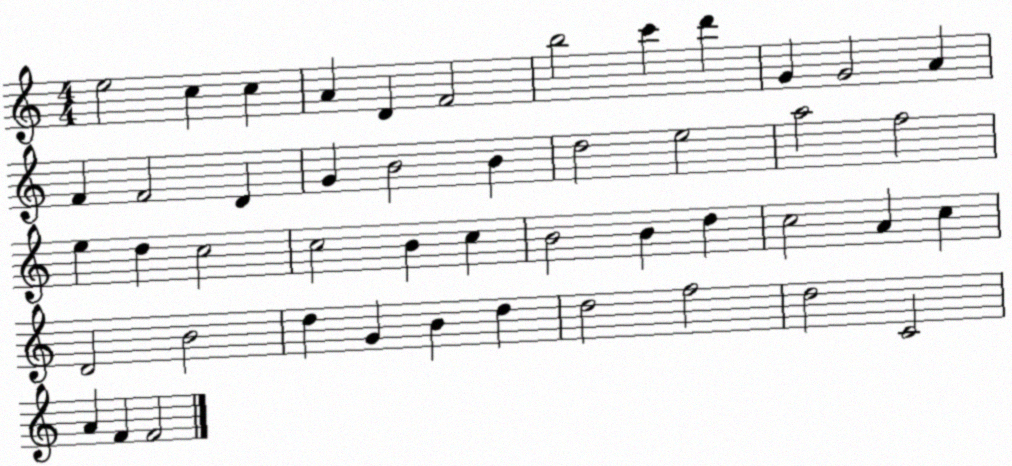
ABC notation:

X:1
T:
M:4/4
L:1/8
K:C
e4 c2 c2 | A2 D2 F4 | b4 c'2 d'2 | G2 G4 A2 |
F2 F4 D2 | G2 B4 B2 | d4 e4 | a4 f4 |
e2 d2 c4 | c4 B2 c2 | B4 B2 d2 | c4 A2 c2 |
D4 B4 | d2 G2 B2 d2 | d4 f4 | d4 C4 |
A2 F2 F4 |]